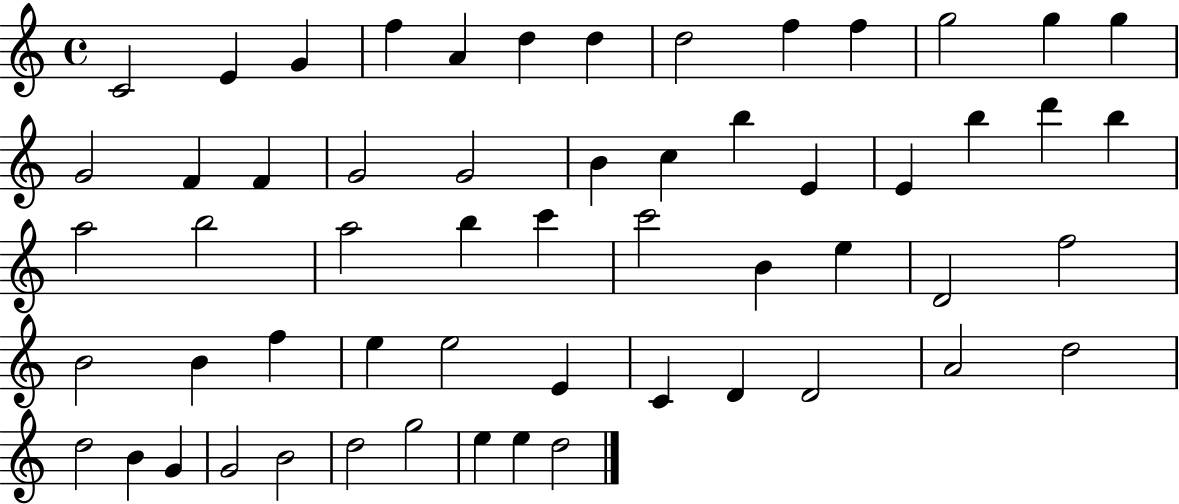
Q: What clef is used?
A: treble